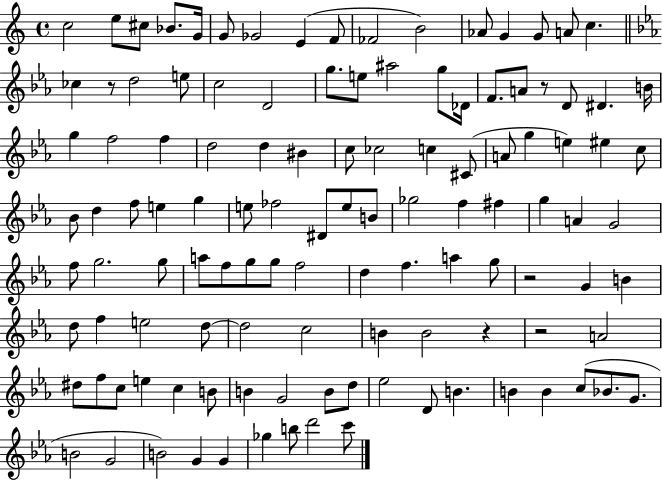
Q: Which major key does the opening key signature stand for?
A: C major